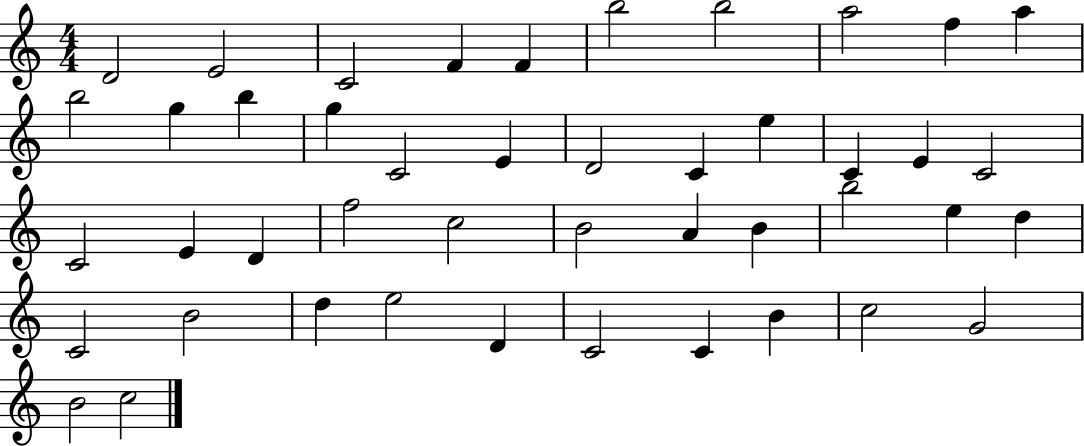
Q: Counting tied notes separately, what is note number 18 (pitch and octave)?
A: C4